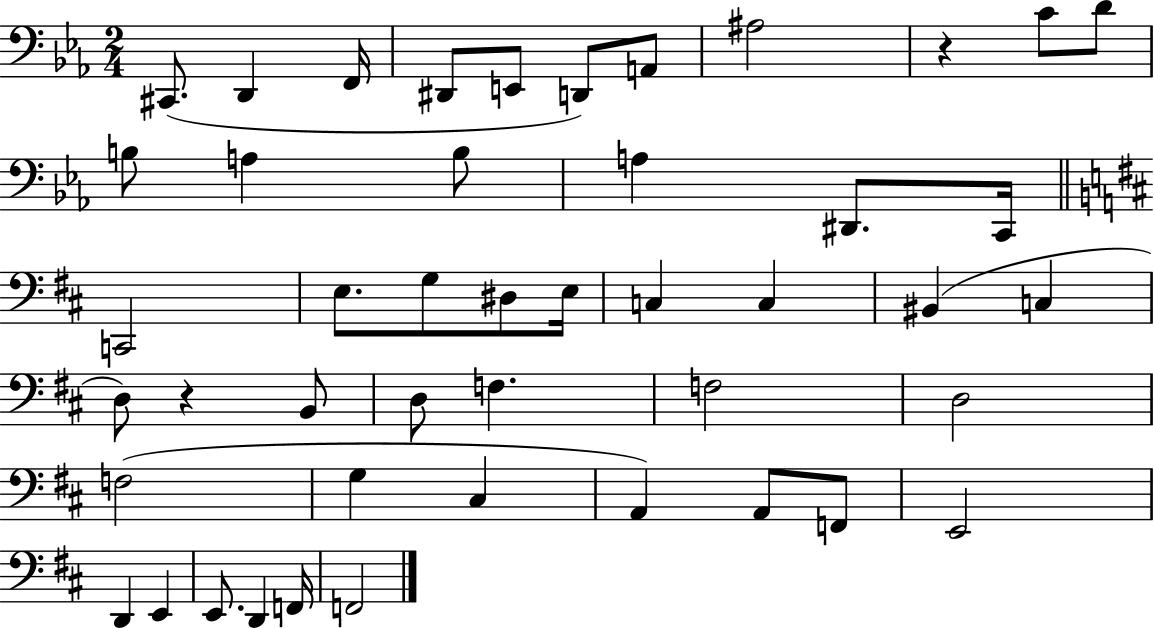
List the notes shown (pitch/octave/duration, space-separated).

C#2/e. D2/q F2/s D#2/e E2/e D2/e A2/e A#3/h R/q C4/e D4/e B3/e A3/q B3/e A3/q D#2/e. C2/s C2/h E3/e. G3/e D#3/e E3/s C3/q C3/q B#2/q C3/q D3/e R/q B2/e D3/e F3/q. F3/h D3/h F3/h G3/q C#3/q A2/q A2/e F2/e E2/h D2/q E2/q E2/e. D2/q F2/s F2/h